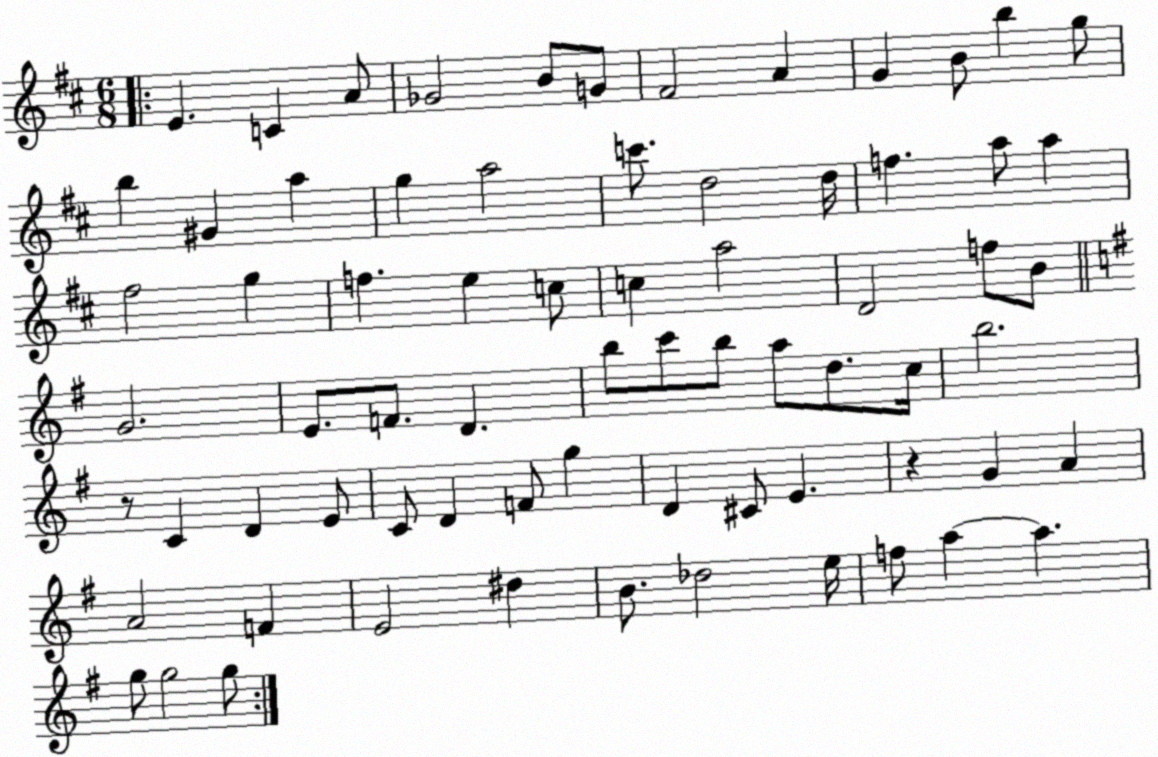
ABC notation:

X:1
T:
M:6/8
L:1/8
K:D
|: E3 =C2 A | _G4 B =G | F4 A2 | G2 B b2 g |
b2 ^G2 a2 | g2 a4 | =c'3/2 d4 d/2 | =f3 a a2 |
f4 g2 | =f3 e2 =c | =c2 a4 | D4 =f B ||
K:Em
G6 | E3/2 =F3/2 D3 | b c' b a d3/2 c/2 | b6 |
z C2 D2 E | C D2 =F g2 | D2 ^C E3 | z2 G2 A2 |
A4 =F2 | E4 ^d2 | B3/2 _d4 e/2 | =f a2- a3 |
g g4 g :|